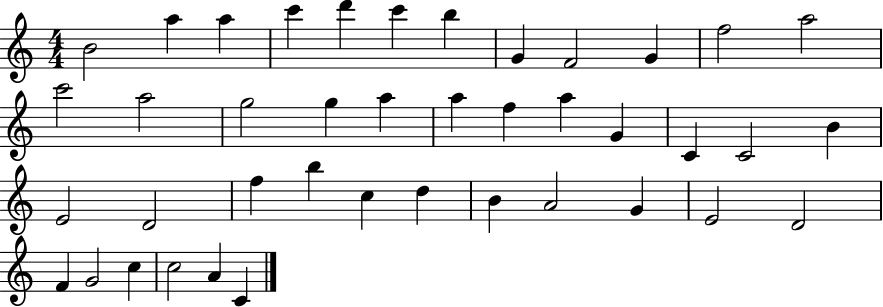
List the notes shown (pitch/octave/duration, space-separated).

B4/h A5/q A5/q C6/q D6/q C6/q B5/q G4/q F4/h G4/q F5/h A5/h C6/h A5/h G5/h G5/q A5/q A5/q F5/q A5/q G4/q C4/q C4/h B4/q E4/h D4/h F5/q B5/q C5/q D5/q B4/q A4/h G4/q E4/h D4/h F4/q G4/h C5/q C5/h A4/q C4/q